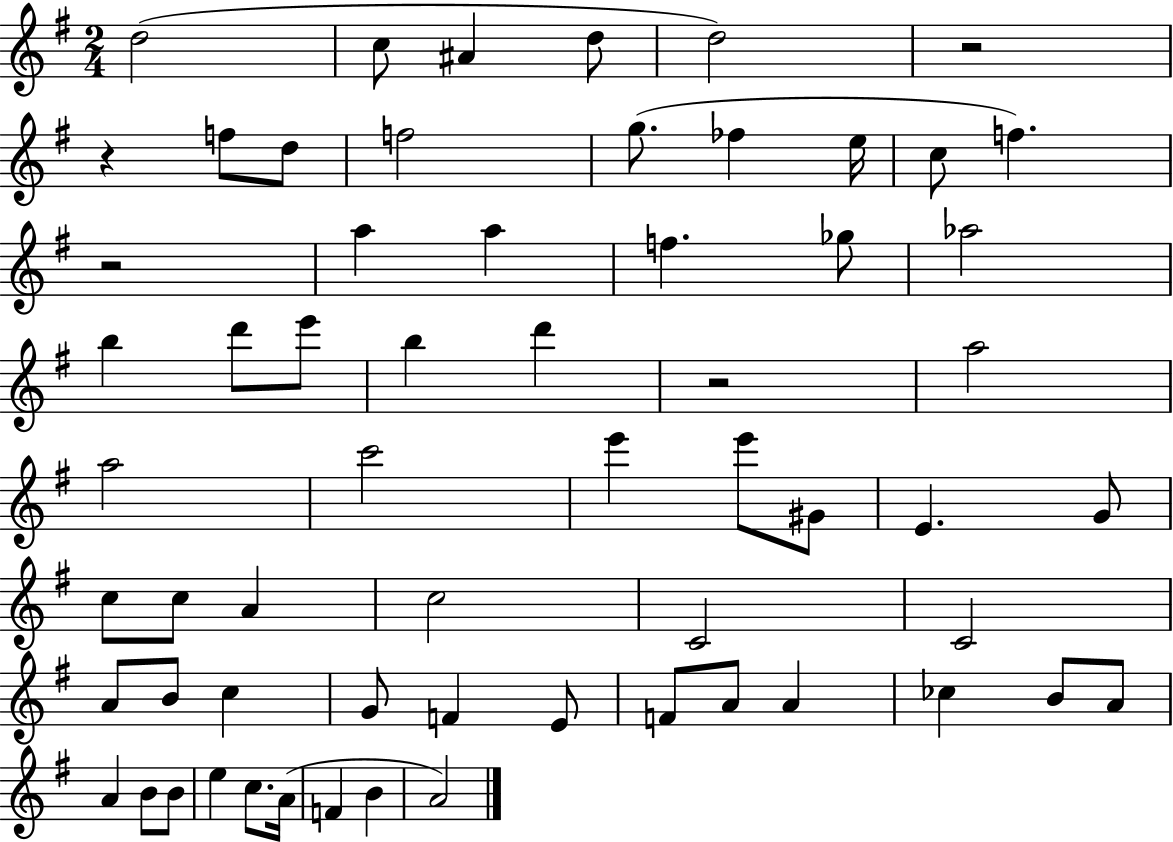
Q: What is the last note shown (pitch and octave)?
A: A4